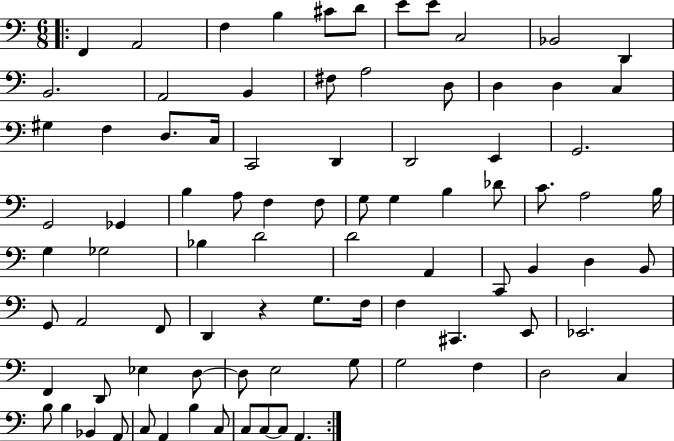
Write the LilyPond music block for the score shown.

{
  \clef bass
  \numericTimeSignature
  \time 6/8
  \key c \major
  \repeat volta 2 { \bar ".|:" f,4 a,2 | f4 b4 cis'8 d'8 | e'8 e'8 c2 | bes,2 d,4 | \break b,2. | a,2 b,4 | fis8 a2 d8 | d4 d4 c4 | \break gis4 f4 d8. c16 | c,2 d,4 | d,2 e,4 | g,2. | \break g,2 ges,4 | b4 a8 f4 f8 | g8 g4 b4 des'8 | c'8. a2 b16 | \break g4 ges2 | bes4 d'2 | d'2 a,4 | c,8 b,4 d4 b,8 | \break g,8 a,2 f,8 | d,4 r4 g8. f16 | f4 cis,4. e,8 | ees,2. | \break f,4 d,8 ees4 d8~ | d8 e2 g8 | g2 f4 | d2 c4 | \break b8 b4 bes,4 a,8 | c8 a,4 b4 c8 | c8 c8~ c8 a,4. | }
}